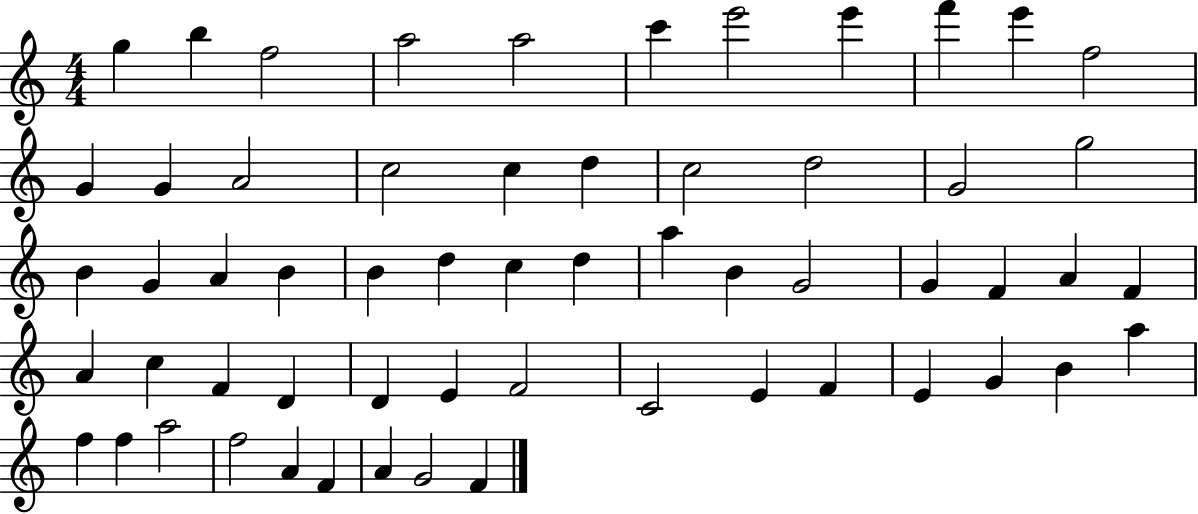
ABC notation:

X:1
T:
M:4/4
L:1/8
K:C
g2 b2 f4 | a4 a4 | c'2 e'4 e'2 | f'2 e'2 f4 |
G2 G2 A4 | c4 c2 d2 | c4 d4 | G4 g4 |
B2 G2 A2 B2 | B2 d2 c2 d2 | a2 B2 G4 | G2 F2 A2 F2 |
A2 c2 F2 D2 | D2 E2 F4 | C4 E2 F2 | E2 G2 B2 a2 |
f2 f2 a4 | f4 A2 F2 | A2 G4 F2 |]